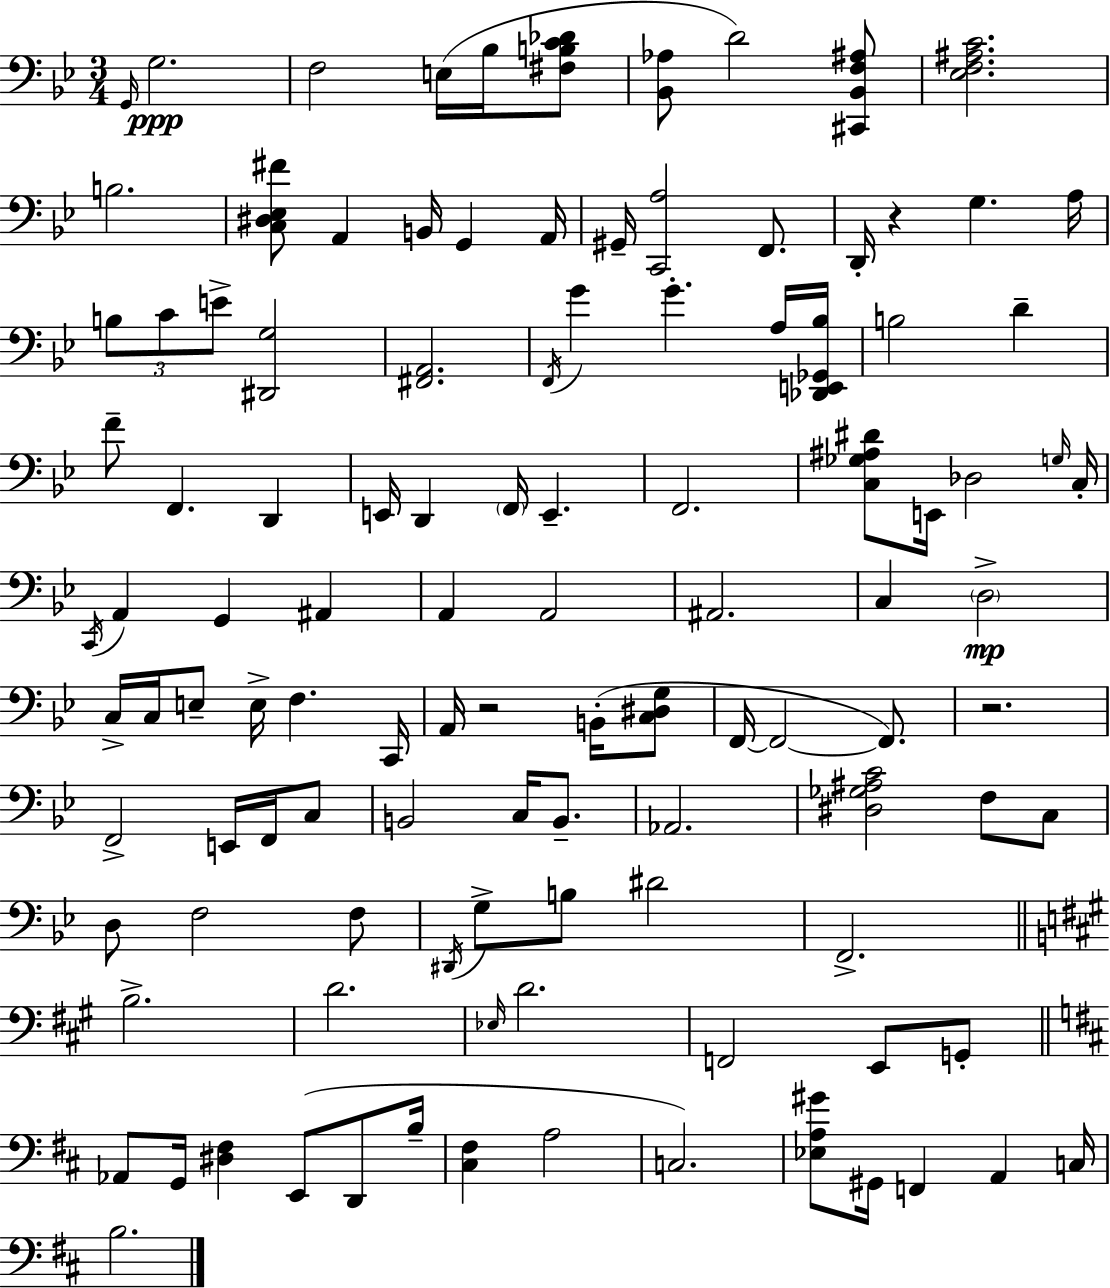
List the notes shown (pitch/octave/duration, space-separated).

{G2/s} G3/h. F3/h E3/s Bb3/s [F#3,B3,C4,Db4]/e [Bb2,Ab3]/e D4/h [C#2,Bb2,F3,A#3]/e [Eb3,F3,A#3,C4]/h. B3/h. [C3,D#3,Eb3,F#4]/e A2/q B2/s G2/q A2/s G#2/s [C2,A3]/h F2/e. D2/s R/q G3/q. A3/s 3(B3/e C4/e E4/e) [D#2,G3]/h [F#2,A2]/h. {F2/s} G4/q G4/q. A3/s [Db2,E2,Gb2,Bb3]/s B3/h D4/q F4/e F2/q. D2/q E2/s D2/q F2/s E2/q. F2/h. [C3,Gb3,A#3,D#4]/e E2/s Db3/h {G3/s} C3/s {C2/s} A2/q G2/q A#2/q A2/q A2/h A#2/h. C3/q D3/h C3/s C3/s E3/e E3/s F3/q. C2/s A2/s R/h B2/s [C3,D#3,G3]/e F2/s F2/h F2/e. R/h. F2/h E2/s F2/s C3/e B2/h C3/s B2/e. Ab2/h. [D#3,Gb3,A#3,C4]/h F3/e C3/e D3/e F3/h F3/e {D#2/s} G3/e B3/e D#4/h F2/h. B3/h. D4/h. {Eb3/s} D4/h. F2/h E2/e G2/e Ab2/e G2/s [D#3,F#3]/q E2/e D2/e B3/s [C#3,F#3]/q A3/h C3/h. [Eb3,A3,G#4]/e G#2/s F2/q A2/q C3/s B3/h.